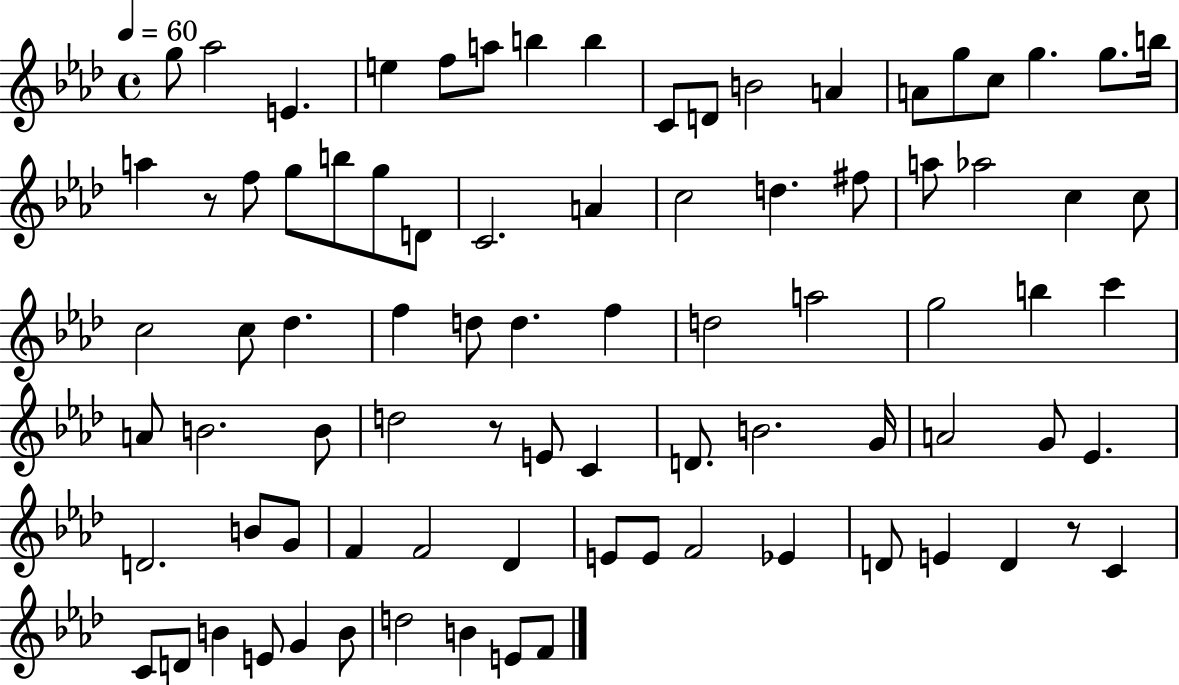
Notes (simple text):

G5/e Ab5/h E4/q. E5/q F5/e A5/e B5/q B5/q C4/e D4/e B4/h A4/q A4/e G5/e C5/e G5/q. G5/e. B5/s A5/q R/e F5/e G5/e B5/e G5/e D4/e C4/h. A4/q C5/h D5/q. F#5/e A5/e Ab5/h C5/q C5/e C5/h C5/e Db5/q. F5/q D5/e D5/q. F5/q D5/h A5/h G5/h B5/q C6/q A4/e B4/h. B4/e D5/h R/e E4/e C4/q D4/e. B4/h. G4/s A4/h G4/e Eb4/q. D4/h. B4/e G4/e F4/q F4/h Db4/q E4/e E4/e F4/h Eb4/q D4/e E4/q D4/q R/e C4/q C4/e D4/e B4/q E4/e G4/q B4/e D5/h B4/q E4/e F4/e